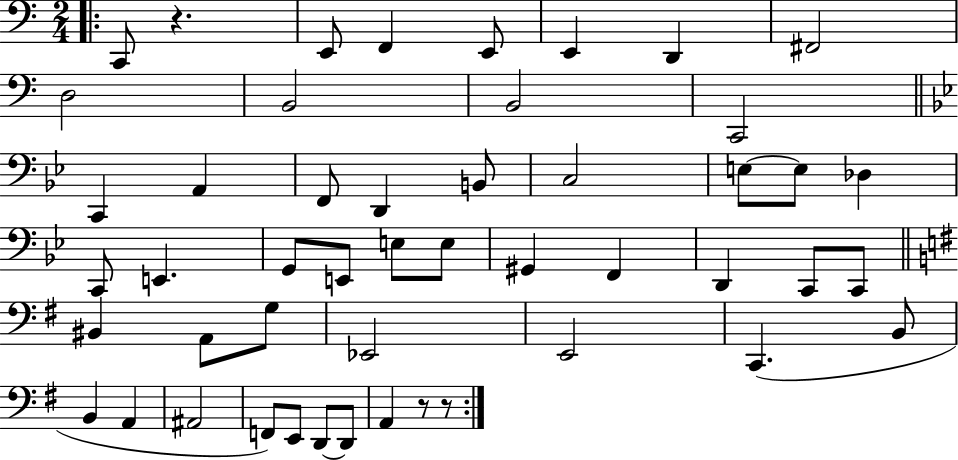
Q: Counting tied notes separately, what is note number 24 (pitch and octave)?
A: E2